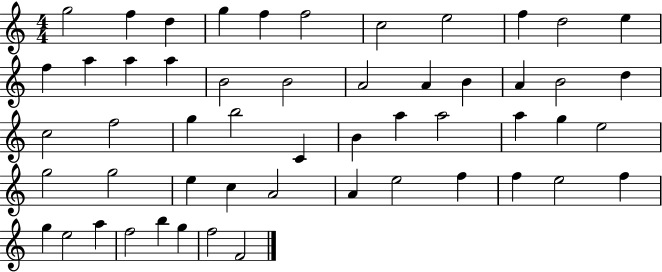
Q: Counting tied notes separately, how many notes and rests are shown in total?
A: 53